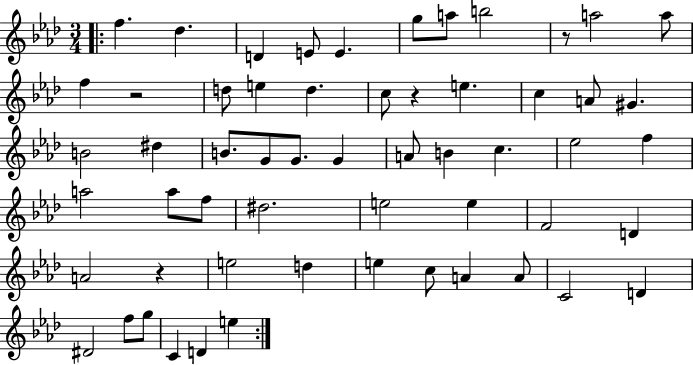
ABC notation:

X:1
T:
M:3/4
L:1/8
K:Ab
|: f3 d3 | =D2 =E =E3 | g =a =b4 | z =a4 =a |
f2 z4 | =d =e2 =d3 | c z2 =e3 | c2 =A ^G3 |
=B4 ^d2 | =B3/2 G G3/2 G2 | =A =B2 c3 | e4 f2 |
=a4 =a f | ^d6 | =e4 =e2 | F4 =D2 |
=A4 z2 | =e4 =d2 | =e2 c =A2 =A | C4 =D2 |
^D4 f g | C2 =D2 =e2 :|